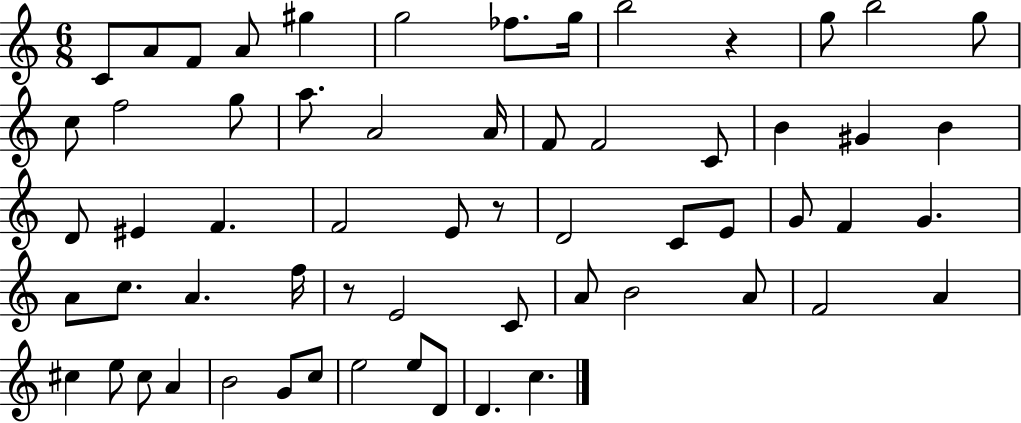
{
  \clef treble
  \numericTimeSignature
  \time 6/8
  \key c \major
  c'8 a'8 f'8 a'8 gis''4 | g''2 fes''8. g''16 | b''2 r4 | g''8 b''2 g''8 | \break c''8 f''2 g''8 | a''8. a'2 a'16 | f'8 f'2 c'8 | b'4 gis'4 b'4 | \break d'8 eis'4 f'4. | f'2 e'8 r8 | d'2 c'8 e'8 | g'8 f'4 g'4. | \break a'8 c''8. a'4. f''16 | r8 e'2 c'8 | a'8 b'2 a'8 | f'2 a'4 | \break cis''4 e''8 cis''8 a'4 | b'2 g'8 c''8 | e''2 e''8 d'8 | d'4. c''4. | \break \bar "|."
}